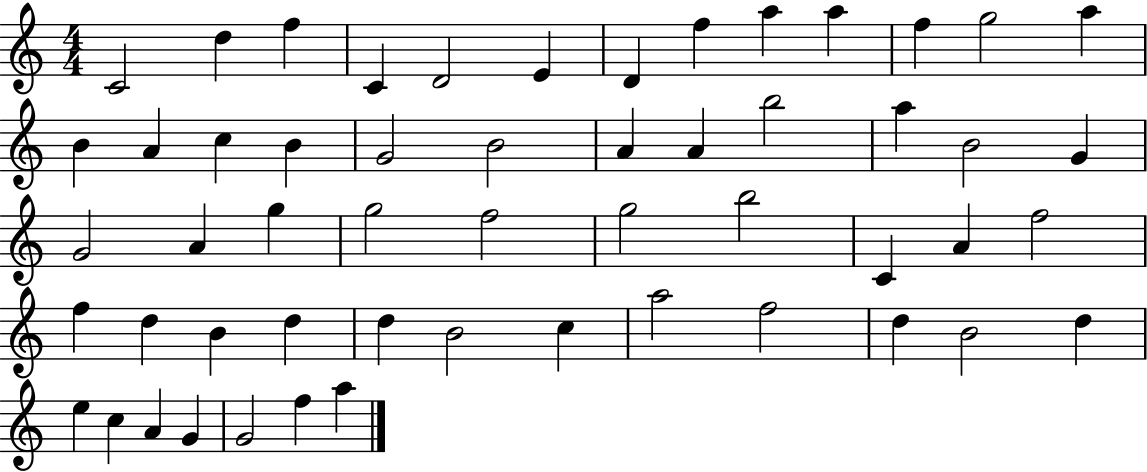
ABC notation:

X:1
T:
M:4/4
L:1/8
K:C
C4 d2 f2 | C2 D4 E2 | D2 f2 a2 a2 | f2 g4 a2 |
B2 A2 c2 B2 | G4 B4 | A2 A2 b4 | a2 B4 G2 |
G4 A2 g2 | g4 f4 | g4 b4 | C2 A2 f4 |
f2 d2 B2 d2 | d2 B4 c2 | a4 f4 | d2 B4 d2 |
e2 c2 A2 G2 | G4 f2 a2 |]